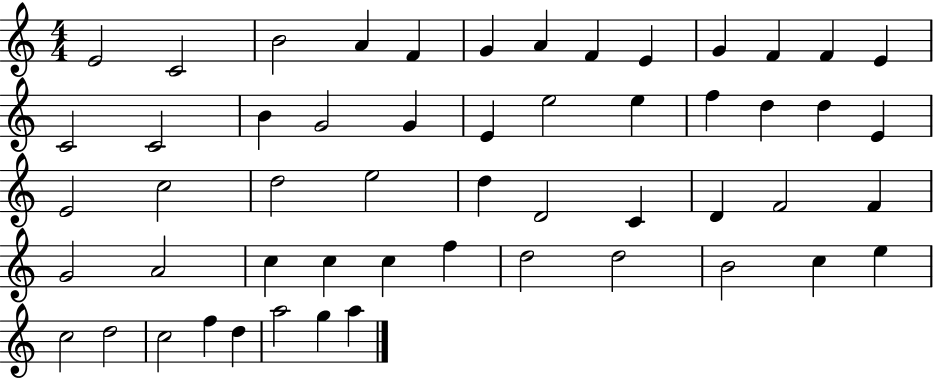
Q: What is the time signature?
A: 4/4